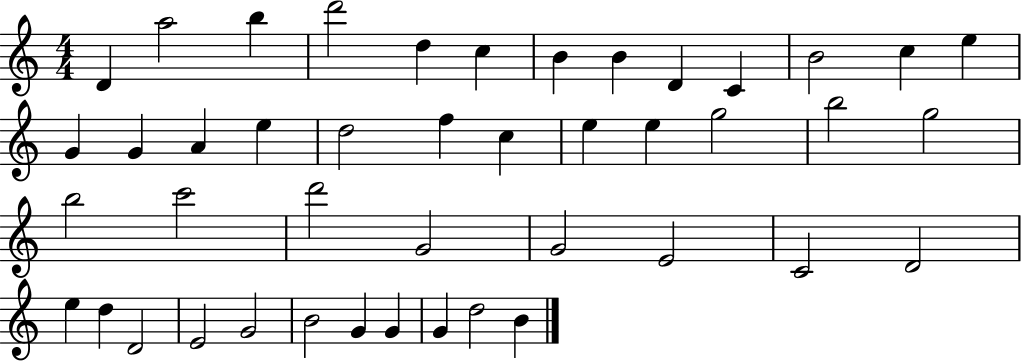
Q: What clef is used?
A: treble